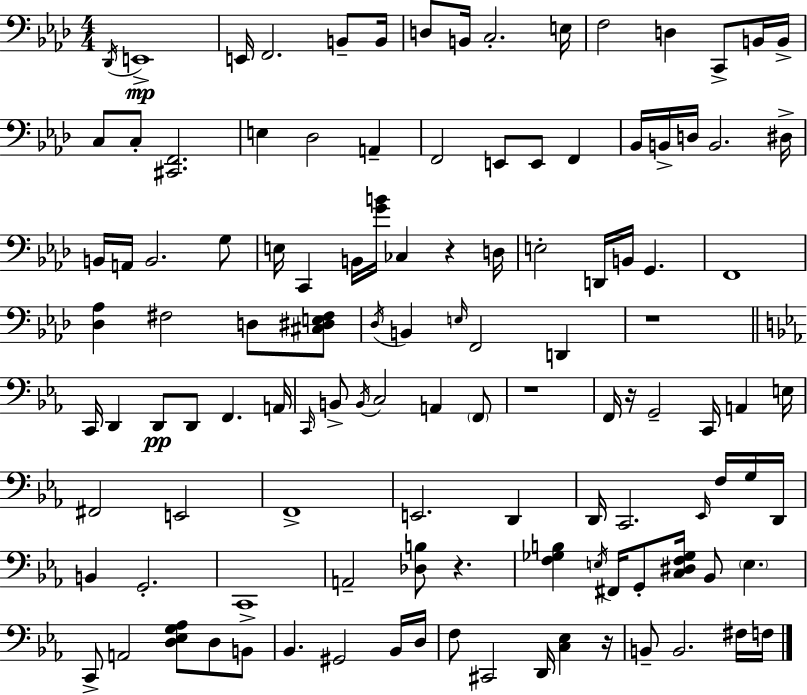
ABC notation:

X:1
T:
M:4/4
L:1/8
K:Fm clef=bass
{/D,,/2} !mp!!accent!=E,,8 | =E,,/2 F,,6 !tenuto!=B,, =B,,/2 | =D, =B,,/2 .C,6 =E,/2 | F,4 =D,2 !accent!C,, =B,,/2 !accent!=B,,/2 |
C, .C, [^C,,F,,]6 | =E,2 D,4 !tenuto!=A,,2 | F,,4 =E,, =E,, F,,2 | B,,/2 !accent!=B,,/2 =D,/2 =B,,6 !accent!^D,/2 |
=B,,/2 =A,,/2 =B,,6 G, | =E,/2 C,,2 =B,,/2 [G=B]/2 _C,2 z2 =D,/2 | .=E,4 =D,,/2 =B,,/2 G,,3 | F,,8 |
[D,A,]2 ^F,4 =D, [^C,^D,=E,^F,] | {/D,/2} =B,,2 {=E,/2} F,,4 =D,,2 | z8 ||
K:Eb clef=bass
C,,/2 D,,2 !pp!D,, D,, F,,3 =A,,/2 | {C,,/2} !accent!=B,, {/=B,,/2} C,4 =A,,2 F,, | z8 | F,,/2 z/2 !tenuto!G,,4 C,,/2 =A,,2 =E,/2 |
^F,,4 =E,,4 | !accent!F,,8 | =E,,6 D,,2 | D,,/2 C,,6 {E,,/2} F,/2 G,/2 D,,/2 |
=B,,2 .G,,6 | C,,8 | !tenuto!=A,,4 [_D,=B,] z3 | [F,_G,=B,]2 {/=E,/2} ^F,,/2 .=G,, [C,^D,=F,_G,]/2 _B,, =E,3 |
!accent!C,, =A,,4 [D,E,G,_A,] D, !accent!=B,, | B,,3 ^G,,4 B,,/2 D,/2 | F, ^C,,4 D,,/2 [=C,E,]2 z/2 | !tenuto!=B,, =B,,6 ^F,/2 =F,/2 |]